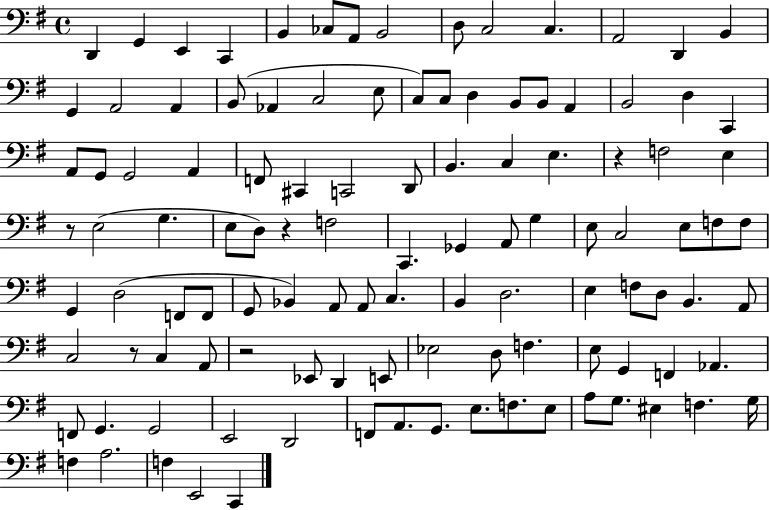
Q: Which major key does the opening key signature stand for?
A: G major